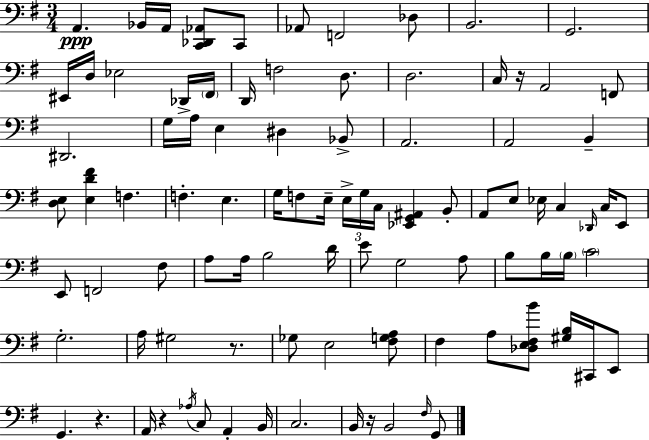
A2/q. Bb2/s A2/s [C2,Db2,Ab2]/e C2/e Ab2/e F2/h Db3/e B2/h. G2/h. E#2/s D3/s Eb3/h Db2/s F#2/s D2/s F3/h D3/e. D3/h. C3/s R/s A2/h F2/e D#2/h. G3/s A3/s E3/q D#3/q Bb2/e A2/h. A2/h B2/q [D3,E3]/e [E3,D4,F#4]/q F3/q. F3/q. E3/q. G3/s F3/e E3/s 3(E3/s G3/s C3/s) [Eb2,G2,A#2]/q B2/e A2/e E3/e Eb3/s C3/q {Db2/s} C3/s E2/e E2/e F2/h F#3/e A3/e A3/s B3/h D4/s E4/e G3/h A3/e B3/e B3/s B3/s C4/h G3/h. A3/s G#3/h R/e. Gb3/e E3/h [F#3,G3,A3]/e F#3/q A3/e [Db3,E3,F#3,B4]/e [G#3,B3]/s C#2/s E2/e G2/q. R/q. A2/s R/q {Ab3/s} C3/e A2/q B2/s C3/h. B2/s R/s B2/h {F#3/s} G2/e